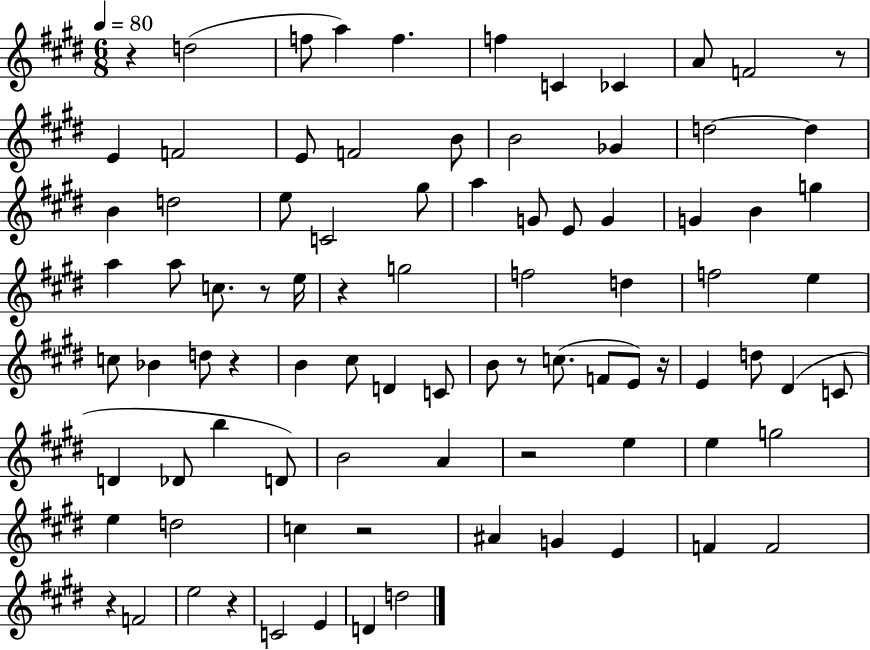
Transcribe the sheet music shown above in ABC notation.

X:1
T:
M:6/8
L:1/8
Q:1/4=80
K:E
z2 (=d4 | =f a2) =f3 | =f2 =C2 _C2 | A =F4 z |
E2 =F4 | E =F4 B | B4 _G2 | =d4- =d2 |
B2 =d4 | e =C4 g | a2 =G E =G2 | =G2 B2 =g2 |
a2 a =c3/2 z e/2 | z2 =g4 | =f4 =d2 | =f4 e2 |
=c _B2 =d z2 | B2 c =D2 =C | B z (=c3/2 =F E) z/2 | E2 =d (^D2 =C |
=D2 _D b2 =D) | B4 A2 | z4 e2 | e2 =g4 |
e2 =d4 | =c2 z4 | ^A2 =G2 E2 | =F2 =F4 |
z2 =F4 | e4 z2 | =C4 E2 | =D2 =d4 |]